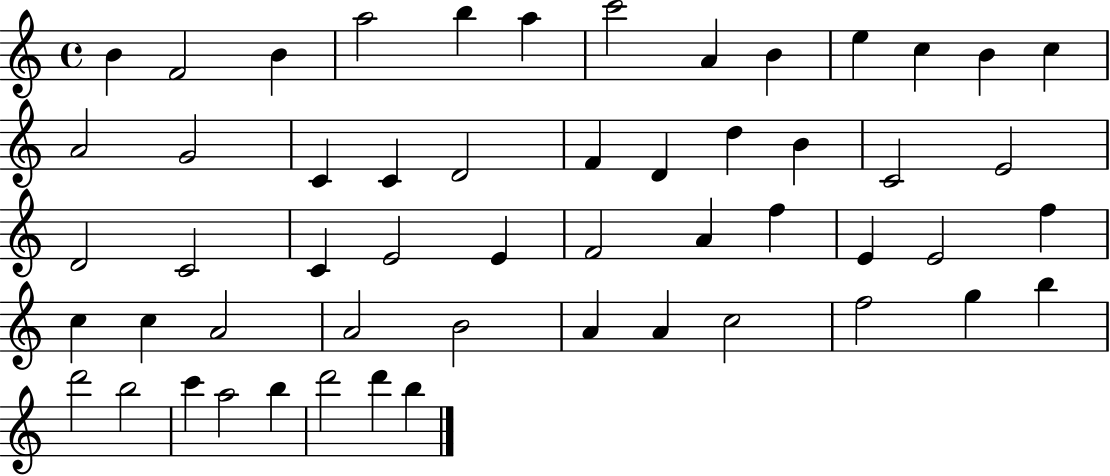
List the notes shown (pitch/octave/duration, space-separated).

B4/q F4/h B4/q A5/h B5/q A5/q C6/h A4/q B4/q E5/q C5/q B4/q C5/q A4/h G4/h C4/q C4/q D4/h F4/q D4/q D5/q B4/q C4/h E4/h D4/h C4/h C4/q E4/h E4/q F4/h A4/q F5/q E4/q E4/h F5/q C5/q C5/q A4/h A4/h B4/h A4/q A4/q C5/h F5/h G5/q B5/q D6/h B5/h C6/q A5/h B5/q D6/h D6/q B5/q